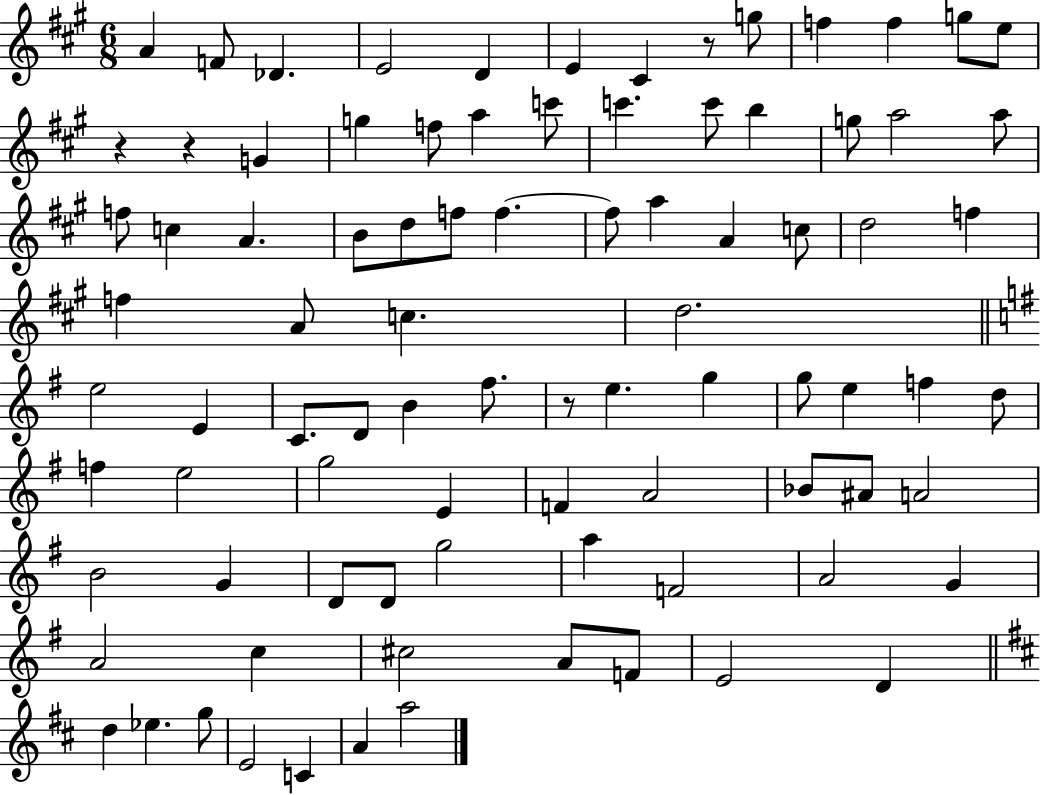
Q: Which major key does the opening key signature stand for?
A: A major